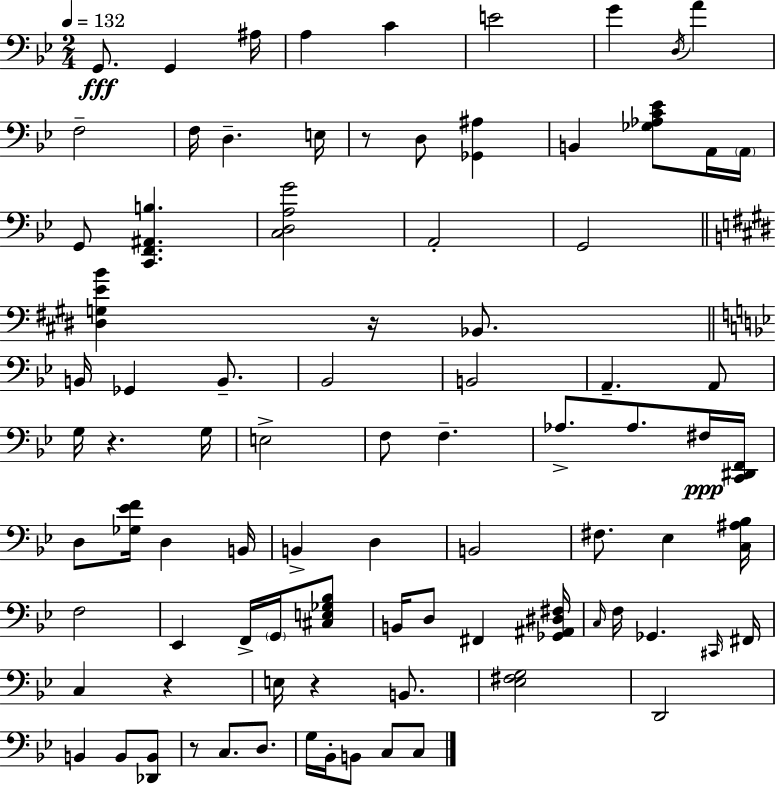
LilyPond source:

{
  \clef bass
  \numericTimeSignature
  \time 2/4
  \key bes \major
  \tempo 4 = 132
  g,8.\fff g,4 ais16 | a4 c'4 | e'2 | g'4 \acciaccatura { d16 } a'4 | \break f2-- | f16 d4.-- e16 | r8 d8 <ges, ais>4 | b,4 <ges aes c' ees'>8 a,16 \parenthesize a,16 | \break g,8 <c, f, ais, b>4. | <c d a g'>2 | a,2-. | g,2 | \break \bar "||" \break \key e \major <dis g e' b'>4 r16 bes,8. | \bar "||" \break \key g \minor b,16 ges,4 b,8.-- | bes,2 | b,2 | a,4.-- a,8 | \break g16 r4. g16 | e2-> | f8 f4.-- | aes8.-> aes8. fis16\ppp <c, dis, f,>16 | \break d8 <ges ees' f'>16 d4 b,16 | b,4-> d4 | b,2 | fis8. ees4 <c ais bes>16 | \break f2 | ees,4 f,16-> \parenthesize g,16 <cis e ges bes>8 | b,16 d8 fis,4 <ges, ais, dis fis>16 | \grace { c16 } f16 ges,4. \grace { cis,16 } fis,16 | \break c4 r4 | e16 r4 b,8. | <ees fis g>2 | d,2 | \break b,4 b,8 <des, b,>8 | r8 c8. d8. | g16 bes,16-. b,8 c8 c8 | \bar "|."
}